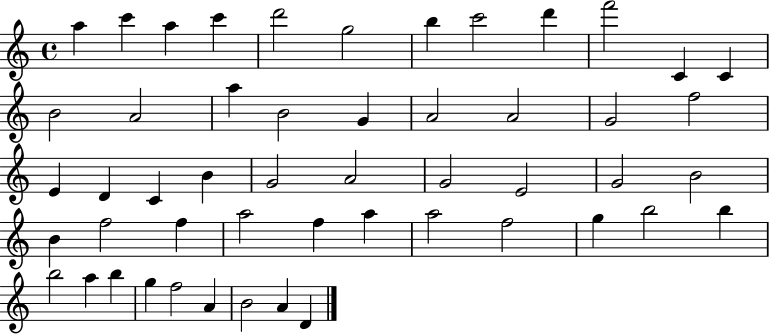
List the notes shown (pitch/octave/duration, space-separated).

A5/q C6/q A5/q C6/q D6/h G5/h B5/q C6/h D6/q F6/h C4/q C4/q B4/h A4/h A5/q B4/h G4/q A4/h A4/h G4/h F5/h E4/q D4/q C4/q B4/q G4/h A4/h G4/h E4/h G4/h B4/h B4/q F5/h F5/q A5/h F5/q A5/q A5/h F5/h G5/q B5/h B5/q B5/h A5/q B5/q G5/q F5/h A4/q B4/h A4/q D4/q